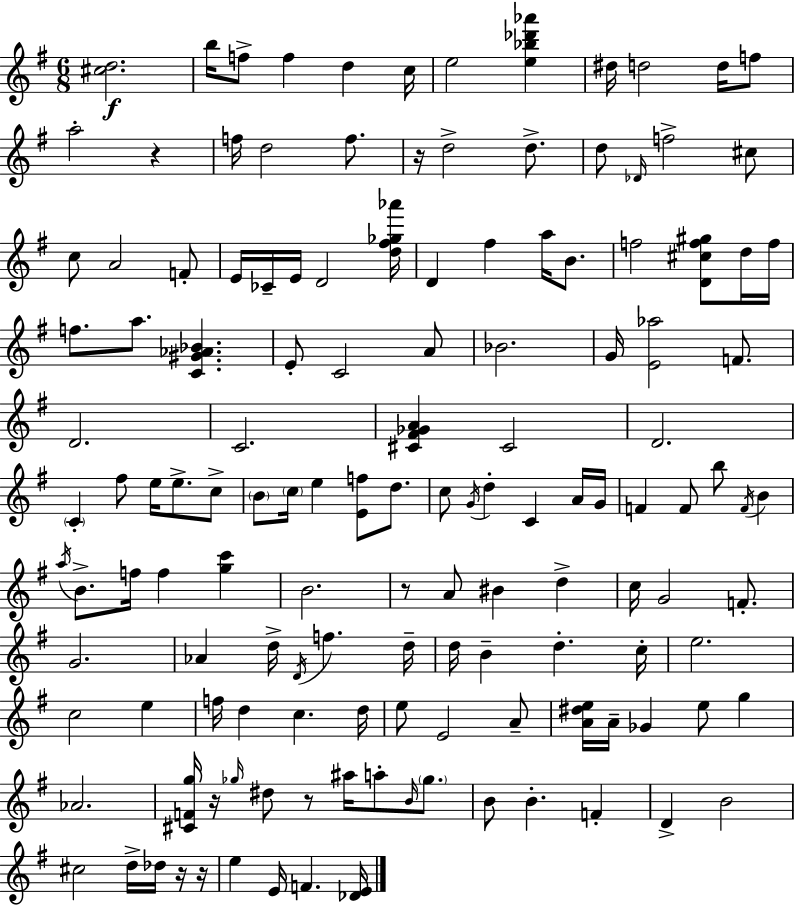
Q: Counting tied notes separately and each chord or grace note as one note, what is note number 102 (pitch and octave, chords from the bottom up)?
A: C5